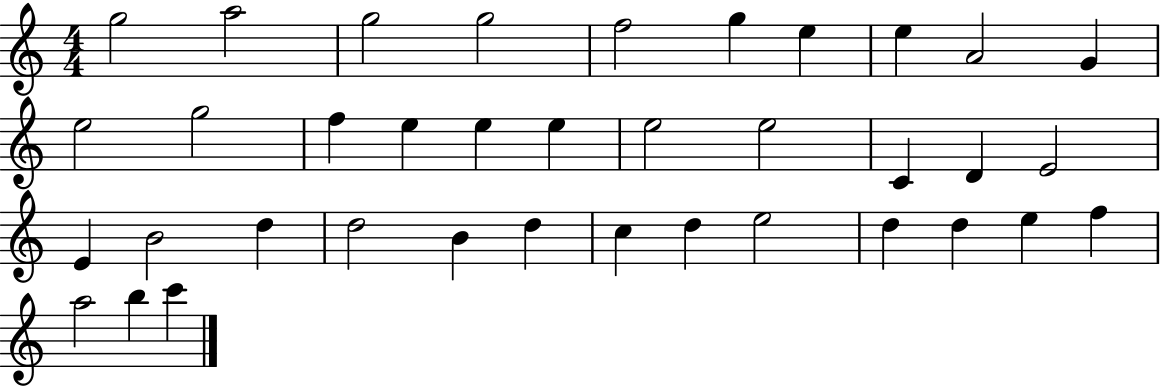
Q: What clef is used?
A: treble